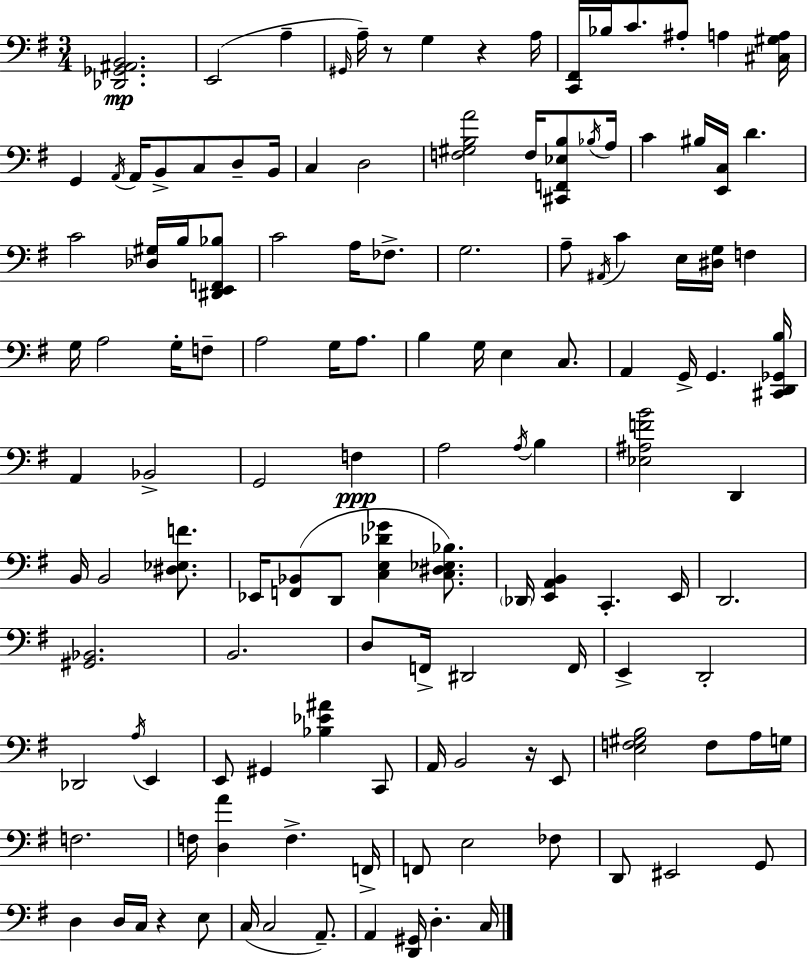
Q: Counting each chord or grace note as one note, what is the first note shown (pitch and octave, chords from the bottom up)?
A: [Db2,Gb2,A#2,B2]